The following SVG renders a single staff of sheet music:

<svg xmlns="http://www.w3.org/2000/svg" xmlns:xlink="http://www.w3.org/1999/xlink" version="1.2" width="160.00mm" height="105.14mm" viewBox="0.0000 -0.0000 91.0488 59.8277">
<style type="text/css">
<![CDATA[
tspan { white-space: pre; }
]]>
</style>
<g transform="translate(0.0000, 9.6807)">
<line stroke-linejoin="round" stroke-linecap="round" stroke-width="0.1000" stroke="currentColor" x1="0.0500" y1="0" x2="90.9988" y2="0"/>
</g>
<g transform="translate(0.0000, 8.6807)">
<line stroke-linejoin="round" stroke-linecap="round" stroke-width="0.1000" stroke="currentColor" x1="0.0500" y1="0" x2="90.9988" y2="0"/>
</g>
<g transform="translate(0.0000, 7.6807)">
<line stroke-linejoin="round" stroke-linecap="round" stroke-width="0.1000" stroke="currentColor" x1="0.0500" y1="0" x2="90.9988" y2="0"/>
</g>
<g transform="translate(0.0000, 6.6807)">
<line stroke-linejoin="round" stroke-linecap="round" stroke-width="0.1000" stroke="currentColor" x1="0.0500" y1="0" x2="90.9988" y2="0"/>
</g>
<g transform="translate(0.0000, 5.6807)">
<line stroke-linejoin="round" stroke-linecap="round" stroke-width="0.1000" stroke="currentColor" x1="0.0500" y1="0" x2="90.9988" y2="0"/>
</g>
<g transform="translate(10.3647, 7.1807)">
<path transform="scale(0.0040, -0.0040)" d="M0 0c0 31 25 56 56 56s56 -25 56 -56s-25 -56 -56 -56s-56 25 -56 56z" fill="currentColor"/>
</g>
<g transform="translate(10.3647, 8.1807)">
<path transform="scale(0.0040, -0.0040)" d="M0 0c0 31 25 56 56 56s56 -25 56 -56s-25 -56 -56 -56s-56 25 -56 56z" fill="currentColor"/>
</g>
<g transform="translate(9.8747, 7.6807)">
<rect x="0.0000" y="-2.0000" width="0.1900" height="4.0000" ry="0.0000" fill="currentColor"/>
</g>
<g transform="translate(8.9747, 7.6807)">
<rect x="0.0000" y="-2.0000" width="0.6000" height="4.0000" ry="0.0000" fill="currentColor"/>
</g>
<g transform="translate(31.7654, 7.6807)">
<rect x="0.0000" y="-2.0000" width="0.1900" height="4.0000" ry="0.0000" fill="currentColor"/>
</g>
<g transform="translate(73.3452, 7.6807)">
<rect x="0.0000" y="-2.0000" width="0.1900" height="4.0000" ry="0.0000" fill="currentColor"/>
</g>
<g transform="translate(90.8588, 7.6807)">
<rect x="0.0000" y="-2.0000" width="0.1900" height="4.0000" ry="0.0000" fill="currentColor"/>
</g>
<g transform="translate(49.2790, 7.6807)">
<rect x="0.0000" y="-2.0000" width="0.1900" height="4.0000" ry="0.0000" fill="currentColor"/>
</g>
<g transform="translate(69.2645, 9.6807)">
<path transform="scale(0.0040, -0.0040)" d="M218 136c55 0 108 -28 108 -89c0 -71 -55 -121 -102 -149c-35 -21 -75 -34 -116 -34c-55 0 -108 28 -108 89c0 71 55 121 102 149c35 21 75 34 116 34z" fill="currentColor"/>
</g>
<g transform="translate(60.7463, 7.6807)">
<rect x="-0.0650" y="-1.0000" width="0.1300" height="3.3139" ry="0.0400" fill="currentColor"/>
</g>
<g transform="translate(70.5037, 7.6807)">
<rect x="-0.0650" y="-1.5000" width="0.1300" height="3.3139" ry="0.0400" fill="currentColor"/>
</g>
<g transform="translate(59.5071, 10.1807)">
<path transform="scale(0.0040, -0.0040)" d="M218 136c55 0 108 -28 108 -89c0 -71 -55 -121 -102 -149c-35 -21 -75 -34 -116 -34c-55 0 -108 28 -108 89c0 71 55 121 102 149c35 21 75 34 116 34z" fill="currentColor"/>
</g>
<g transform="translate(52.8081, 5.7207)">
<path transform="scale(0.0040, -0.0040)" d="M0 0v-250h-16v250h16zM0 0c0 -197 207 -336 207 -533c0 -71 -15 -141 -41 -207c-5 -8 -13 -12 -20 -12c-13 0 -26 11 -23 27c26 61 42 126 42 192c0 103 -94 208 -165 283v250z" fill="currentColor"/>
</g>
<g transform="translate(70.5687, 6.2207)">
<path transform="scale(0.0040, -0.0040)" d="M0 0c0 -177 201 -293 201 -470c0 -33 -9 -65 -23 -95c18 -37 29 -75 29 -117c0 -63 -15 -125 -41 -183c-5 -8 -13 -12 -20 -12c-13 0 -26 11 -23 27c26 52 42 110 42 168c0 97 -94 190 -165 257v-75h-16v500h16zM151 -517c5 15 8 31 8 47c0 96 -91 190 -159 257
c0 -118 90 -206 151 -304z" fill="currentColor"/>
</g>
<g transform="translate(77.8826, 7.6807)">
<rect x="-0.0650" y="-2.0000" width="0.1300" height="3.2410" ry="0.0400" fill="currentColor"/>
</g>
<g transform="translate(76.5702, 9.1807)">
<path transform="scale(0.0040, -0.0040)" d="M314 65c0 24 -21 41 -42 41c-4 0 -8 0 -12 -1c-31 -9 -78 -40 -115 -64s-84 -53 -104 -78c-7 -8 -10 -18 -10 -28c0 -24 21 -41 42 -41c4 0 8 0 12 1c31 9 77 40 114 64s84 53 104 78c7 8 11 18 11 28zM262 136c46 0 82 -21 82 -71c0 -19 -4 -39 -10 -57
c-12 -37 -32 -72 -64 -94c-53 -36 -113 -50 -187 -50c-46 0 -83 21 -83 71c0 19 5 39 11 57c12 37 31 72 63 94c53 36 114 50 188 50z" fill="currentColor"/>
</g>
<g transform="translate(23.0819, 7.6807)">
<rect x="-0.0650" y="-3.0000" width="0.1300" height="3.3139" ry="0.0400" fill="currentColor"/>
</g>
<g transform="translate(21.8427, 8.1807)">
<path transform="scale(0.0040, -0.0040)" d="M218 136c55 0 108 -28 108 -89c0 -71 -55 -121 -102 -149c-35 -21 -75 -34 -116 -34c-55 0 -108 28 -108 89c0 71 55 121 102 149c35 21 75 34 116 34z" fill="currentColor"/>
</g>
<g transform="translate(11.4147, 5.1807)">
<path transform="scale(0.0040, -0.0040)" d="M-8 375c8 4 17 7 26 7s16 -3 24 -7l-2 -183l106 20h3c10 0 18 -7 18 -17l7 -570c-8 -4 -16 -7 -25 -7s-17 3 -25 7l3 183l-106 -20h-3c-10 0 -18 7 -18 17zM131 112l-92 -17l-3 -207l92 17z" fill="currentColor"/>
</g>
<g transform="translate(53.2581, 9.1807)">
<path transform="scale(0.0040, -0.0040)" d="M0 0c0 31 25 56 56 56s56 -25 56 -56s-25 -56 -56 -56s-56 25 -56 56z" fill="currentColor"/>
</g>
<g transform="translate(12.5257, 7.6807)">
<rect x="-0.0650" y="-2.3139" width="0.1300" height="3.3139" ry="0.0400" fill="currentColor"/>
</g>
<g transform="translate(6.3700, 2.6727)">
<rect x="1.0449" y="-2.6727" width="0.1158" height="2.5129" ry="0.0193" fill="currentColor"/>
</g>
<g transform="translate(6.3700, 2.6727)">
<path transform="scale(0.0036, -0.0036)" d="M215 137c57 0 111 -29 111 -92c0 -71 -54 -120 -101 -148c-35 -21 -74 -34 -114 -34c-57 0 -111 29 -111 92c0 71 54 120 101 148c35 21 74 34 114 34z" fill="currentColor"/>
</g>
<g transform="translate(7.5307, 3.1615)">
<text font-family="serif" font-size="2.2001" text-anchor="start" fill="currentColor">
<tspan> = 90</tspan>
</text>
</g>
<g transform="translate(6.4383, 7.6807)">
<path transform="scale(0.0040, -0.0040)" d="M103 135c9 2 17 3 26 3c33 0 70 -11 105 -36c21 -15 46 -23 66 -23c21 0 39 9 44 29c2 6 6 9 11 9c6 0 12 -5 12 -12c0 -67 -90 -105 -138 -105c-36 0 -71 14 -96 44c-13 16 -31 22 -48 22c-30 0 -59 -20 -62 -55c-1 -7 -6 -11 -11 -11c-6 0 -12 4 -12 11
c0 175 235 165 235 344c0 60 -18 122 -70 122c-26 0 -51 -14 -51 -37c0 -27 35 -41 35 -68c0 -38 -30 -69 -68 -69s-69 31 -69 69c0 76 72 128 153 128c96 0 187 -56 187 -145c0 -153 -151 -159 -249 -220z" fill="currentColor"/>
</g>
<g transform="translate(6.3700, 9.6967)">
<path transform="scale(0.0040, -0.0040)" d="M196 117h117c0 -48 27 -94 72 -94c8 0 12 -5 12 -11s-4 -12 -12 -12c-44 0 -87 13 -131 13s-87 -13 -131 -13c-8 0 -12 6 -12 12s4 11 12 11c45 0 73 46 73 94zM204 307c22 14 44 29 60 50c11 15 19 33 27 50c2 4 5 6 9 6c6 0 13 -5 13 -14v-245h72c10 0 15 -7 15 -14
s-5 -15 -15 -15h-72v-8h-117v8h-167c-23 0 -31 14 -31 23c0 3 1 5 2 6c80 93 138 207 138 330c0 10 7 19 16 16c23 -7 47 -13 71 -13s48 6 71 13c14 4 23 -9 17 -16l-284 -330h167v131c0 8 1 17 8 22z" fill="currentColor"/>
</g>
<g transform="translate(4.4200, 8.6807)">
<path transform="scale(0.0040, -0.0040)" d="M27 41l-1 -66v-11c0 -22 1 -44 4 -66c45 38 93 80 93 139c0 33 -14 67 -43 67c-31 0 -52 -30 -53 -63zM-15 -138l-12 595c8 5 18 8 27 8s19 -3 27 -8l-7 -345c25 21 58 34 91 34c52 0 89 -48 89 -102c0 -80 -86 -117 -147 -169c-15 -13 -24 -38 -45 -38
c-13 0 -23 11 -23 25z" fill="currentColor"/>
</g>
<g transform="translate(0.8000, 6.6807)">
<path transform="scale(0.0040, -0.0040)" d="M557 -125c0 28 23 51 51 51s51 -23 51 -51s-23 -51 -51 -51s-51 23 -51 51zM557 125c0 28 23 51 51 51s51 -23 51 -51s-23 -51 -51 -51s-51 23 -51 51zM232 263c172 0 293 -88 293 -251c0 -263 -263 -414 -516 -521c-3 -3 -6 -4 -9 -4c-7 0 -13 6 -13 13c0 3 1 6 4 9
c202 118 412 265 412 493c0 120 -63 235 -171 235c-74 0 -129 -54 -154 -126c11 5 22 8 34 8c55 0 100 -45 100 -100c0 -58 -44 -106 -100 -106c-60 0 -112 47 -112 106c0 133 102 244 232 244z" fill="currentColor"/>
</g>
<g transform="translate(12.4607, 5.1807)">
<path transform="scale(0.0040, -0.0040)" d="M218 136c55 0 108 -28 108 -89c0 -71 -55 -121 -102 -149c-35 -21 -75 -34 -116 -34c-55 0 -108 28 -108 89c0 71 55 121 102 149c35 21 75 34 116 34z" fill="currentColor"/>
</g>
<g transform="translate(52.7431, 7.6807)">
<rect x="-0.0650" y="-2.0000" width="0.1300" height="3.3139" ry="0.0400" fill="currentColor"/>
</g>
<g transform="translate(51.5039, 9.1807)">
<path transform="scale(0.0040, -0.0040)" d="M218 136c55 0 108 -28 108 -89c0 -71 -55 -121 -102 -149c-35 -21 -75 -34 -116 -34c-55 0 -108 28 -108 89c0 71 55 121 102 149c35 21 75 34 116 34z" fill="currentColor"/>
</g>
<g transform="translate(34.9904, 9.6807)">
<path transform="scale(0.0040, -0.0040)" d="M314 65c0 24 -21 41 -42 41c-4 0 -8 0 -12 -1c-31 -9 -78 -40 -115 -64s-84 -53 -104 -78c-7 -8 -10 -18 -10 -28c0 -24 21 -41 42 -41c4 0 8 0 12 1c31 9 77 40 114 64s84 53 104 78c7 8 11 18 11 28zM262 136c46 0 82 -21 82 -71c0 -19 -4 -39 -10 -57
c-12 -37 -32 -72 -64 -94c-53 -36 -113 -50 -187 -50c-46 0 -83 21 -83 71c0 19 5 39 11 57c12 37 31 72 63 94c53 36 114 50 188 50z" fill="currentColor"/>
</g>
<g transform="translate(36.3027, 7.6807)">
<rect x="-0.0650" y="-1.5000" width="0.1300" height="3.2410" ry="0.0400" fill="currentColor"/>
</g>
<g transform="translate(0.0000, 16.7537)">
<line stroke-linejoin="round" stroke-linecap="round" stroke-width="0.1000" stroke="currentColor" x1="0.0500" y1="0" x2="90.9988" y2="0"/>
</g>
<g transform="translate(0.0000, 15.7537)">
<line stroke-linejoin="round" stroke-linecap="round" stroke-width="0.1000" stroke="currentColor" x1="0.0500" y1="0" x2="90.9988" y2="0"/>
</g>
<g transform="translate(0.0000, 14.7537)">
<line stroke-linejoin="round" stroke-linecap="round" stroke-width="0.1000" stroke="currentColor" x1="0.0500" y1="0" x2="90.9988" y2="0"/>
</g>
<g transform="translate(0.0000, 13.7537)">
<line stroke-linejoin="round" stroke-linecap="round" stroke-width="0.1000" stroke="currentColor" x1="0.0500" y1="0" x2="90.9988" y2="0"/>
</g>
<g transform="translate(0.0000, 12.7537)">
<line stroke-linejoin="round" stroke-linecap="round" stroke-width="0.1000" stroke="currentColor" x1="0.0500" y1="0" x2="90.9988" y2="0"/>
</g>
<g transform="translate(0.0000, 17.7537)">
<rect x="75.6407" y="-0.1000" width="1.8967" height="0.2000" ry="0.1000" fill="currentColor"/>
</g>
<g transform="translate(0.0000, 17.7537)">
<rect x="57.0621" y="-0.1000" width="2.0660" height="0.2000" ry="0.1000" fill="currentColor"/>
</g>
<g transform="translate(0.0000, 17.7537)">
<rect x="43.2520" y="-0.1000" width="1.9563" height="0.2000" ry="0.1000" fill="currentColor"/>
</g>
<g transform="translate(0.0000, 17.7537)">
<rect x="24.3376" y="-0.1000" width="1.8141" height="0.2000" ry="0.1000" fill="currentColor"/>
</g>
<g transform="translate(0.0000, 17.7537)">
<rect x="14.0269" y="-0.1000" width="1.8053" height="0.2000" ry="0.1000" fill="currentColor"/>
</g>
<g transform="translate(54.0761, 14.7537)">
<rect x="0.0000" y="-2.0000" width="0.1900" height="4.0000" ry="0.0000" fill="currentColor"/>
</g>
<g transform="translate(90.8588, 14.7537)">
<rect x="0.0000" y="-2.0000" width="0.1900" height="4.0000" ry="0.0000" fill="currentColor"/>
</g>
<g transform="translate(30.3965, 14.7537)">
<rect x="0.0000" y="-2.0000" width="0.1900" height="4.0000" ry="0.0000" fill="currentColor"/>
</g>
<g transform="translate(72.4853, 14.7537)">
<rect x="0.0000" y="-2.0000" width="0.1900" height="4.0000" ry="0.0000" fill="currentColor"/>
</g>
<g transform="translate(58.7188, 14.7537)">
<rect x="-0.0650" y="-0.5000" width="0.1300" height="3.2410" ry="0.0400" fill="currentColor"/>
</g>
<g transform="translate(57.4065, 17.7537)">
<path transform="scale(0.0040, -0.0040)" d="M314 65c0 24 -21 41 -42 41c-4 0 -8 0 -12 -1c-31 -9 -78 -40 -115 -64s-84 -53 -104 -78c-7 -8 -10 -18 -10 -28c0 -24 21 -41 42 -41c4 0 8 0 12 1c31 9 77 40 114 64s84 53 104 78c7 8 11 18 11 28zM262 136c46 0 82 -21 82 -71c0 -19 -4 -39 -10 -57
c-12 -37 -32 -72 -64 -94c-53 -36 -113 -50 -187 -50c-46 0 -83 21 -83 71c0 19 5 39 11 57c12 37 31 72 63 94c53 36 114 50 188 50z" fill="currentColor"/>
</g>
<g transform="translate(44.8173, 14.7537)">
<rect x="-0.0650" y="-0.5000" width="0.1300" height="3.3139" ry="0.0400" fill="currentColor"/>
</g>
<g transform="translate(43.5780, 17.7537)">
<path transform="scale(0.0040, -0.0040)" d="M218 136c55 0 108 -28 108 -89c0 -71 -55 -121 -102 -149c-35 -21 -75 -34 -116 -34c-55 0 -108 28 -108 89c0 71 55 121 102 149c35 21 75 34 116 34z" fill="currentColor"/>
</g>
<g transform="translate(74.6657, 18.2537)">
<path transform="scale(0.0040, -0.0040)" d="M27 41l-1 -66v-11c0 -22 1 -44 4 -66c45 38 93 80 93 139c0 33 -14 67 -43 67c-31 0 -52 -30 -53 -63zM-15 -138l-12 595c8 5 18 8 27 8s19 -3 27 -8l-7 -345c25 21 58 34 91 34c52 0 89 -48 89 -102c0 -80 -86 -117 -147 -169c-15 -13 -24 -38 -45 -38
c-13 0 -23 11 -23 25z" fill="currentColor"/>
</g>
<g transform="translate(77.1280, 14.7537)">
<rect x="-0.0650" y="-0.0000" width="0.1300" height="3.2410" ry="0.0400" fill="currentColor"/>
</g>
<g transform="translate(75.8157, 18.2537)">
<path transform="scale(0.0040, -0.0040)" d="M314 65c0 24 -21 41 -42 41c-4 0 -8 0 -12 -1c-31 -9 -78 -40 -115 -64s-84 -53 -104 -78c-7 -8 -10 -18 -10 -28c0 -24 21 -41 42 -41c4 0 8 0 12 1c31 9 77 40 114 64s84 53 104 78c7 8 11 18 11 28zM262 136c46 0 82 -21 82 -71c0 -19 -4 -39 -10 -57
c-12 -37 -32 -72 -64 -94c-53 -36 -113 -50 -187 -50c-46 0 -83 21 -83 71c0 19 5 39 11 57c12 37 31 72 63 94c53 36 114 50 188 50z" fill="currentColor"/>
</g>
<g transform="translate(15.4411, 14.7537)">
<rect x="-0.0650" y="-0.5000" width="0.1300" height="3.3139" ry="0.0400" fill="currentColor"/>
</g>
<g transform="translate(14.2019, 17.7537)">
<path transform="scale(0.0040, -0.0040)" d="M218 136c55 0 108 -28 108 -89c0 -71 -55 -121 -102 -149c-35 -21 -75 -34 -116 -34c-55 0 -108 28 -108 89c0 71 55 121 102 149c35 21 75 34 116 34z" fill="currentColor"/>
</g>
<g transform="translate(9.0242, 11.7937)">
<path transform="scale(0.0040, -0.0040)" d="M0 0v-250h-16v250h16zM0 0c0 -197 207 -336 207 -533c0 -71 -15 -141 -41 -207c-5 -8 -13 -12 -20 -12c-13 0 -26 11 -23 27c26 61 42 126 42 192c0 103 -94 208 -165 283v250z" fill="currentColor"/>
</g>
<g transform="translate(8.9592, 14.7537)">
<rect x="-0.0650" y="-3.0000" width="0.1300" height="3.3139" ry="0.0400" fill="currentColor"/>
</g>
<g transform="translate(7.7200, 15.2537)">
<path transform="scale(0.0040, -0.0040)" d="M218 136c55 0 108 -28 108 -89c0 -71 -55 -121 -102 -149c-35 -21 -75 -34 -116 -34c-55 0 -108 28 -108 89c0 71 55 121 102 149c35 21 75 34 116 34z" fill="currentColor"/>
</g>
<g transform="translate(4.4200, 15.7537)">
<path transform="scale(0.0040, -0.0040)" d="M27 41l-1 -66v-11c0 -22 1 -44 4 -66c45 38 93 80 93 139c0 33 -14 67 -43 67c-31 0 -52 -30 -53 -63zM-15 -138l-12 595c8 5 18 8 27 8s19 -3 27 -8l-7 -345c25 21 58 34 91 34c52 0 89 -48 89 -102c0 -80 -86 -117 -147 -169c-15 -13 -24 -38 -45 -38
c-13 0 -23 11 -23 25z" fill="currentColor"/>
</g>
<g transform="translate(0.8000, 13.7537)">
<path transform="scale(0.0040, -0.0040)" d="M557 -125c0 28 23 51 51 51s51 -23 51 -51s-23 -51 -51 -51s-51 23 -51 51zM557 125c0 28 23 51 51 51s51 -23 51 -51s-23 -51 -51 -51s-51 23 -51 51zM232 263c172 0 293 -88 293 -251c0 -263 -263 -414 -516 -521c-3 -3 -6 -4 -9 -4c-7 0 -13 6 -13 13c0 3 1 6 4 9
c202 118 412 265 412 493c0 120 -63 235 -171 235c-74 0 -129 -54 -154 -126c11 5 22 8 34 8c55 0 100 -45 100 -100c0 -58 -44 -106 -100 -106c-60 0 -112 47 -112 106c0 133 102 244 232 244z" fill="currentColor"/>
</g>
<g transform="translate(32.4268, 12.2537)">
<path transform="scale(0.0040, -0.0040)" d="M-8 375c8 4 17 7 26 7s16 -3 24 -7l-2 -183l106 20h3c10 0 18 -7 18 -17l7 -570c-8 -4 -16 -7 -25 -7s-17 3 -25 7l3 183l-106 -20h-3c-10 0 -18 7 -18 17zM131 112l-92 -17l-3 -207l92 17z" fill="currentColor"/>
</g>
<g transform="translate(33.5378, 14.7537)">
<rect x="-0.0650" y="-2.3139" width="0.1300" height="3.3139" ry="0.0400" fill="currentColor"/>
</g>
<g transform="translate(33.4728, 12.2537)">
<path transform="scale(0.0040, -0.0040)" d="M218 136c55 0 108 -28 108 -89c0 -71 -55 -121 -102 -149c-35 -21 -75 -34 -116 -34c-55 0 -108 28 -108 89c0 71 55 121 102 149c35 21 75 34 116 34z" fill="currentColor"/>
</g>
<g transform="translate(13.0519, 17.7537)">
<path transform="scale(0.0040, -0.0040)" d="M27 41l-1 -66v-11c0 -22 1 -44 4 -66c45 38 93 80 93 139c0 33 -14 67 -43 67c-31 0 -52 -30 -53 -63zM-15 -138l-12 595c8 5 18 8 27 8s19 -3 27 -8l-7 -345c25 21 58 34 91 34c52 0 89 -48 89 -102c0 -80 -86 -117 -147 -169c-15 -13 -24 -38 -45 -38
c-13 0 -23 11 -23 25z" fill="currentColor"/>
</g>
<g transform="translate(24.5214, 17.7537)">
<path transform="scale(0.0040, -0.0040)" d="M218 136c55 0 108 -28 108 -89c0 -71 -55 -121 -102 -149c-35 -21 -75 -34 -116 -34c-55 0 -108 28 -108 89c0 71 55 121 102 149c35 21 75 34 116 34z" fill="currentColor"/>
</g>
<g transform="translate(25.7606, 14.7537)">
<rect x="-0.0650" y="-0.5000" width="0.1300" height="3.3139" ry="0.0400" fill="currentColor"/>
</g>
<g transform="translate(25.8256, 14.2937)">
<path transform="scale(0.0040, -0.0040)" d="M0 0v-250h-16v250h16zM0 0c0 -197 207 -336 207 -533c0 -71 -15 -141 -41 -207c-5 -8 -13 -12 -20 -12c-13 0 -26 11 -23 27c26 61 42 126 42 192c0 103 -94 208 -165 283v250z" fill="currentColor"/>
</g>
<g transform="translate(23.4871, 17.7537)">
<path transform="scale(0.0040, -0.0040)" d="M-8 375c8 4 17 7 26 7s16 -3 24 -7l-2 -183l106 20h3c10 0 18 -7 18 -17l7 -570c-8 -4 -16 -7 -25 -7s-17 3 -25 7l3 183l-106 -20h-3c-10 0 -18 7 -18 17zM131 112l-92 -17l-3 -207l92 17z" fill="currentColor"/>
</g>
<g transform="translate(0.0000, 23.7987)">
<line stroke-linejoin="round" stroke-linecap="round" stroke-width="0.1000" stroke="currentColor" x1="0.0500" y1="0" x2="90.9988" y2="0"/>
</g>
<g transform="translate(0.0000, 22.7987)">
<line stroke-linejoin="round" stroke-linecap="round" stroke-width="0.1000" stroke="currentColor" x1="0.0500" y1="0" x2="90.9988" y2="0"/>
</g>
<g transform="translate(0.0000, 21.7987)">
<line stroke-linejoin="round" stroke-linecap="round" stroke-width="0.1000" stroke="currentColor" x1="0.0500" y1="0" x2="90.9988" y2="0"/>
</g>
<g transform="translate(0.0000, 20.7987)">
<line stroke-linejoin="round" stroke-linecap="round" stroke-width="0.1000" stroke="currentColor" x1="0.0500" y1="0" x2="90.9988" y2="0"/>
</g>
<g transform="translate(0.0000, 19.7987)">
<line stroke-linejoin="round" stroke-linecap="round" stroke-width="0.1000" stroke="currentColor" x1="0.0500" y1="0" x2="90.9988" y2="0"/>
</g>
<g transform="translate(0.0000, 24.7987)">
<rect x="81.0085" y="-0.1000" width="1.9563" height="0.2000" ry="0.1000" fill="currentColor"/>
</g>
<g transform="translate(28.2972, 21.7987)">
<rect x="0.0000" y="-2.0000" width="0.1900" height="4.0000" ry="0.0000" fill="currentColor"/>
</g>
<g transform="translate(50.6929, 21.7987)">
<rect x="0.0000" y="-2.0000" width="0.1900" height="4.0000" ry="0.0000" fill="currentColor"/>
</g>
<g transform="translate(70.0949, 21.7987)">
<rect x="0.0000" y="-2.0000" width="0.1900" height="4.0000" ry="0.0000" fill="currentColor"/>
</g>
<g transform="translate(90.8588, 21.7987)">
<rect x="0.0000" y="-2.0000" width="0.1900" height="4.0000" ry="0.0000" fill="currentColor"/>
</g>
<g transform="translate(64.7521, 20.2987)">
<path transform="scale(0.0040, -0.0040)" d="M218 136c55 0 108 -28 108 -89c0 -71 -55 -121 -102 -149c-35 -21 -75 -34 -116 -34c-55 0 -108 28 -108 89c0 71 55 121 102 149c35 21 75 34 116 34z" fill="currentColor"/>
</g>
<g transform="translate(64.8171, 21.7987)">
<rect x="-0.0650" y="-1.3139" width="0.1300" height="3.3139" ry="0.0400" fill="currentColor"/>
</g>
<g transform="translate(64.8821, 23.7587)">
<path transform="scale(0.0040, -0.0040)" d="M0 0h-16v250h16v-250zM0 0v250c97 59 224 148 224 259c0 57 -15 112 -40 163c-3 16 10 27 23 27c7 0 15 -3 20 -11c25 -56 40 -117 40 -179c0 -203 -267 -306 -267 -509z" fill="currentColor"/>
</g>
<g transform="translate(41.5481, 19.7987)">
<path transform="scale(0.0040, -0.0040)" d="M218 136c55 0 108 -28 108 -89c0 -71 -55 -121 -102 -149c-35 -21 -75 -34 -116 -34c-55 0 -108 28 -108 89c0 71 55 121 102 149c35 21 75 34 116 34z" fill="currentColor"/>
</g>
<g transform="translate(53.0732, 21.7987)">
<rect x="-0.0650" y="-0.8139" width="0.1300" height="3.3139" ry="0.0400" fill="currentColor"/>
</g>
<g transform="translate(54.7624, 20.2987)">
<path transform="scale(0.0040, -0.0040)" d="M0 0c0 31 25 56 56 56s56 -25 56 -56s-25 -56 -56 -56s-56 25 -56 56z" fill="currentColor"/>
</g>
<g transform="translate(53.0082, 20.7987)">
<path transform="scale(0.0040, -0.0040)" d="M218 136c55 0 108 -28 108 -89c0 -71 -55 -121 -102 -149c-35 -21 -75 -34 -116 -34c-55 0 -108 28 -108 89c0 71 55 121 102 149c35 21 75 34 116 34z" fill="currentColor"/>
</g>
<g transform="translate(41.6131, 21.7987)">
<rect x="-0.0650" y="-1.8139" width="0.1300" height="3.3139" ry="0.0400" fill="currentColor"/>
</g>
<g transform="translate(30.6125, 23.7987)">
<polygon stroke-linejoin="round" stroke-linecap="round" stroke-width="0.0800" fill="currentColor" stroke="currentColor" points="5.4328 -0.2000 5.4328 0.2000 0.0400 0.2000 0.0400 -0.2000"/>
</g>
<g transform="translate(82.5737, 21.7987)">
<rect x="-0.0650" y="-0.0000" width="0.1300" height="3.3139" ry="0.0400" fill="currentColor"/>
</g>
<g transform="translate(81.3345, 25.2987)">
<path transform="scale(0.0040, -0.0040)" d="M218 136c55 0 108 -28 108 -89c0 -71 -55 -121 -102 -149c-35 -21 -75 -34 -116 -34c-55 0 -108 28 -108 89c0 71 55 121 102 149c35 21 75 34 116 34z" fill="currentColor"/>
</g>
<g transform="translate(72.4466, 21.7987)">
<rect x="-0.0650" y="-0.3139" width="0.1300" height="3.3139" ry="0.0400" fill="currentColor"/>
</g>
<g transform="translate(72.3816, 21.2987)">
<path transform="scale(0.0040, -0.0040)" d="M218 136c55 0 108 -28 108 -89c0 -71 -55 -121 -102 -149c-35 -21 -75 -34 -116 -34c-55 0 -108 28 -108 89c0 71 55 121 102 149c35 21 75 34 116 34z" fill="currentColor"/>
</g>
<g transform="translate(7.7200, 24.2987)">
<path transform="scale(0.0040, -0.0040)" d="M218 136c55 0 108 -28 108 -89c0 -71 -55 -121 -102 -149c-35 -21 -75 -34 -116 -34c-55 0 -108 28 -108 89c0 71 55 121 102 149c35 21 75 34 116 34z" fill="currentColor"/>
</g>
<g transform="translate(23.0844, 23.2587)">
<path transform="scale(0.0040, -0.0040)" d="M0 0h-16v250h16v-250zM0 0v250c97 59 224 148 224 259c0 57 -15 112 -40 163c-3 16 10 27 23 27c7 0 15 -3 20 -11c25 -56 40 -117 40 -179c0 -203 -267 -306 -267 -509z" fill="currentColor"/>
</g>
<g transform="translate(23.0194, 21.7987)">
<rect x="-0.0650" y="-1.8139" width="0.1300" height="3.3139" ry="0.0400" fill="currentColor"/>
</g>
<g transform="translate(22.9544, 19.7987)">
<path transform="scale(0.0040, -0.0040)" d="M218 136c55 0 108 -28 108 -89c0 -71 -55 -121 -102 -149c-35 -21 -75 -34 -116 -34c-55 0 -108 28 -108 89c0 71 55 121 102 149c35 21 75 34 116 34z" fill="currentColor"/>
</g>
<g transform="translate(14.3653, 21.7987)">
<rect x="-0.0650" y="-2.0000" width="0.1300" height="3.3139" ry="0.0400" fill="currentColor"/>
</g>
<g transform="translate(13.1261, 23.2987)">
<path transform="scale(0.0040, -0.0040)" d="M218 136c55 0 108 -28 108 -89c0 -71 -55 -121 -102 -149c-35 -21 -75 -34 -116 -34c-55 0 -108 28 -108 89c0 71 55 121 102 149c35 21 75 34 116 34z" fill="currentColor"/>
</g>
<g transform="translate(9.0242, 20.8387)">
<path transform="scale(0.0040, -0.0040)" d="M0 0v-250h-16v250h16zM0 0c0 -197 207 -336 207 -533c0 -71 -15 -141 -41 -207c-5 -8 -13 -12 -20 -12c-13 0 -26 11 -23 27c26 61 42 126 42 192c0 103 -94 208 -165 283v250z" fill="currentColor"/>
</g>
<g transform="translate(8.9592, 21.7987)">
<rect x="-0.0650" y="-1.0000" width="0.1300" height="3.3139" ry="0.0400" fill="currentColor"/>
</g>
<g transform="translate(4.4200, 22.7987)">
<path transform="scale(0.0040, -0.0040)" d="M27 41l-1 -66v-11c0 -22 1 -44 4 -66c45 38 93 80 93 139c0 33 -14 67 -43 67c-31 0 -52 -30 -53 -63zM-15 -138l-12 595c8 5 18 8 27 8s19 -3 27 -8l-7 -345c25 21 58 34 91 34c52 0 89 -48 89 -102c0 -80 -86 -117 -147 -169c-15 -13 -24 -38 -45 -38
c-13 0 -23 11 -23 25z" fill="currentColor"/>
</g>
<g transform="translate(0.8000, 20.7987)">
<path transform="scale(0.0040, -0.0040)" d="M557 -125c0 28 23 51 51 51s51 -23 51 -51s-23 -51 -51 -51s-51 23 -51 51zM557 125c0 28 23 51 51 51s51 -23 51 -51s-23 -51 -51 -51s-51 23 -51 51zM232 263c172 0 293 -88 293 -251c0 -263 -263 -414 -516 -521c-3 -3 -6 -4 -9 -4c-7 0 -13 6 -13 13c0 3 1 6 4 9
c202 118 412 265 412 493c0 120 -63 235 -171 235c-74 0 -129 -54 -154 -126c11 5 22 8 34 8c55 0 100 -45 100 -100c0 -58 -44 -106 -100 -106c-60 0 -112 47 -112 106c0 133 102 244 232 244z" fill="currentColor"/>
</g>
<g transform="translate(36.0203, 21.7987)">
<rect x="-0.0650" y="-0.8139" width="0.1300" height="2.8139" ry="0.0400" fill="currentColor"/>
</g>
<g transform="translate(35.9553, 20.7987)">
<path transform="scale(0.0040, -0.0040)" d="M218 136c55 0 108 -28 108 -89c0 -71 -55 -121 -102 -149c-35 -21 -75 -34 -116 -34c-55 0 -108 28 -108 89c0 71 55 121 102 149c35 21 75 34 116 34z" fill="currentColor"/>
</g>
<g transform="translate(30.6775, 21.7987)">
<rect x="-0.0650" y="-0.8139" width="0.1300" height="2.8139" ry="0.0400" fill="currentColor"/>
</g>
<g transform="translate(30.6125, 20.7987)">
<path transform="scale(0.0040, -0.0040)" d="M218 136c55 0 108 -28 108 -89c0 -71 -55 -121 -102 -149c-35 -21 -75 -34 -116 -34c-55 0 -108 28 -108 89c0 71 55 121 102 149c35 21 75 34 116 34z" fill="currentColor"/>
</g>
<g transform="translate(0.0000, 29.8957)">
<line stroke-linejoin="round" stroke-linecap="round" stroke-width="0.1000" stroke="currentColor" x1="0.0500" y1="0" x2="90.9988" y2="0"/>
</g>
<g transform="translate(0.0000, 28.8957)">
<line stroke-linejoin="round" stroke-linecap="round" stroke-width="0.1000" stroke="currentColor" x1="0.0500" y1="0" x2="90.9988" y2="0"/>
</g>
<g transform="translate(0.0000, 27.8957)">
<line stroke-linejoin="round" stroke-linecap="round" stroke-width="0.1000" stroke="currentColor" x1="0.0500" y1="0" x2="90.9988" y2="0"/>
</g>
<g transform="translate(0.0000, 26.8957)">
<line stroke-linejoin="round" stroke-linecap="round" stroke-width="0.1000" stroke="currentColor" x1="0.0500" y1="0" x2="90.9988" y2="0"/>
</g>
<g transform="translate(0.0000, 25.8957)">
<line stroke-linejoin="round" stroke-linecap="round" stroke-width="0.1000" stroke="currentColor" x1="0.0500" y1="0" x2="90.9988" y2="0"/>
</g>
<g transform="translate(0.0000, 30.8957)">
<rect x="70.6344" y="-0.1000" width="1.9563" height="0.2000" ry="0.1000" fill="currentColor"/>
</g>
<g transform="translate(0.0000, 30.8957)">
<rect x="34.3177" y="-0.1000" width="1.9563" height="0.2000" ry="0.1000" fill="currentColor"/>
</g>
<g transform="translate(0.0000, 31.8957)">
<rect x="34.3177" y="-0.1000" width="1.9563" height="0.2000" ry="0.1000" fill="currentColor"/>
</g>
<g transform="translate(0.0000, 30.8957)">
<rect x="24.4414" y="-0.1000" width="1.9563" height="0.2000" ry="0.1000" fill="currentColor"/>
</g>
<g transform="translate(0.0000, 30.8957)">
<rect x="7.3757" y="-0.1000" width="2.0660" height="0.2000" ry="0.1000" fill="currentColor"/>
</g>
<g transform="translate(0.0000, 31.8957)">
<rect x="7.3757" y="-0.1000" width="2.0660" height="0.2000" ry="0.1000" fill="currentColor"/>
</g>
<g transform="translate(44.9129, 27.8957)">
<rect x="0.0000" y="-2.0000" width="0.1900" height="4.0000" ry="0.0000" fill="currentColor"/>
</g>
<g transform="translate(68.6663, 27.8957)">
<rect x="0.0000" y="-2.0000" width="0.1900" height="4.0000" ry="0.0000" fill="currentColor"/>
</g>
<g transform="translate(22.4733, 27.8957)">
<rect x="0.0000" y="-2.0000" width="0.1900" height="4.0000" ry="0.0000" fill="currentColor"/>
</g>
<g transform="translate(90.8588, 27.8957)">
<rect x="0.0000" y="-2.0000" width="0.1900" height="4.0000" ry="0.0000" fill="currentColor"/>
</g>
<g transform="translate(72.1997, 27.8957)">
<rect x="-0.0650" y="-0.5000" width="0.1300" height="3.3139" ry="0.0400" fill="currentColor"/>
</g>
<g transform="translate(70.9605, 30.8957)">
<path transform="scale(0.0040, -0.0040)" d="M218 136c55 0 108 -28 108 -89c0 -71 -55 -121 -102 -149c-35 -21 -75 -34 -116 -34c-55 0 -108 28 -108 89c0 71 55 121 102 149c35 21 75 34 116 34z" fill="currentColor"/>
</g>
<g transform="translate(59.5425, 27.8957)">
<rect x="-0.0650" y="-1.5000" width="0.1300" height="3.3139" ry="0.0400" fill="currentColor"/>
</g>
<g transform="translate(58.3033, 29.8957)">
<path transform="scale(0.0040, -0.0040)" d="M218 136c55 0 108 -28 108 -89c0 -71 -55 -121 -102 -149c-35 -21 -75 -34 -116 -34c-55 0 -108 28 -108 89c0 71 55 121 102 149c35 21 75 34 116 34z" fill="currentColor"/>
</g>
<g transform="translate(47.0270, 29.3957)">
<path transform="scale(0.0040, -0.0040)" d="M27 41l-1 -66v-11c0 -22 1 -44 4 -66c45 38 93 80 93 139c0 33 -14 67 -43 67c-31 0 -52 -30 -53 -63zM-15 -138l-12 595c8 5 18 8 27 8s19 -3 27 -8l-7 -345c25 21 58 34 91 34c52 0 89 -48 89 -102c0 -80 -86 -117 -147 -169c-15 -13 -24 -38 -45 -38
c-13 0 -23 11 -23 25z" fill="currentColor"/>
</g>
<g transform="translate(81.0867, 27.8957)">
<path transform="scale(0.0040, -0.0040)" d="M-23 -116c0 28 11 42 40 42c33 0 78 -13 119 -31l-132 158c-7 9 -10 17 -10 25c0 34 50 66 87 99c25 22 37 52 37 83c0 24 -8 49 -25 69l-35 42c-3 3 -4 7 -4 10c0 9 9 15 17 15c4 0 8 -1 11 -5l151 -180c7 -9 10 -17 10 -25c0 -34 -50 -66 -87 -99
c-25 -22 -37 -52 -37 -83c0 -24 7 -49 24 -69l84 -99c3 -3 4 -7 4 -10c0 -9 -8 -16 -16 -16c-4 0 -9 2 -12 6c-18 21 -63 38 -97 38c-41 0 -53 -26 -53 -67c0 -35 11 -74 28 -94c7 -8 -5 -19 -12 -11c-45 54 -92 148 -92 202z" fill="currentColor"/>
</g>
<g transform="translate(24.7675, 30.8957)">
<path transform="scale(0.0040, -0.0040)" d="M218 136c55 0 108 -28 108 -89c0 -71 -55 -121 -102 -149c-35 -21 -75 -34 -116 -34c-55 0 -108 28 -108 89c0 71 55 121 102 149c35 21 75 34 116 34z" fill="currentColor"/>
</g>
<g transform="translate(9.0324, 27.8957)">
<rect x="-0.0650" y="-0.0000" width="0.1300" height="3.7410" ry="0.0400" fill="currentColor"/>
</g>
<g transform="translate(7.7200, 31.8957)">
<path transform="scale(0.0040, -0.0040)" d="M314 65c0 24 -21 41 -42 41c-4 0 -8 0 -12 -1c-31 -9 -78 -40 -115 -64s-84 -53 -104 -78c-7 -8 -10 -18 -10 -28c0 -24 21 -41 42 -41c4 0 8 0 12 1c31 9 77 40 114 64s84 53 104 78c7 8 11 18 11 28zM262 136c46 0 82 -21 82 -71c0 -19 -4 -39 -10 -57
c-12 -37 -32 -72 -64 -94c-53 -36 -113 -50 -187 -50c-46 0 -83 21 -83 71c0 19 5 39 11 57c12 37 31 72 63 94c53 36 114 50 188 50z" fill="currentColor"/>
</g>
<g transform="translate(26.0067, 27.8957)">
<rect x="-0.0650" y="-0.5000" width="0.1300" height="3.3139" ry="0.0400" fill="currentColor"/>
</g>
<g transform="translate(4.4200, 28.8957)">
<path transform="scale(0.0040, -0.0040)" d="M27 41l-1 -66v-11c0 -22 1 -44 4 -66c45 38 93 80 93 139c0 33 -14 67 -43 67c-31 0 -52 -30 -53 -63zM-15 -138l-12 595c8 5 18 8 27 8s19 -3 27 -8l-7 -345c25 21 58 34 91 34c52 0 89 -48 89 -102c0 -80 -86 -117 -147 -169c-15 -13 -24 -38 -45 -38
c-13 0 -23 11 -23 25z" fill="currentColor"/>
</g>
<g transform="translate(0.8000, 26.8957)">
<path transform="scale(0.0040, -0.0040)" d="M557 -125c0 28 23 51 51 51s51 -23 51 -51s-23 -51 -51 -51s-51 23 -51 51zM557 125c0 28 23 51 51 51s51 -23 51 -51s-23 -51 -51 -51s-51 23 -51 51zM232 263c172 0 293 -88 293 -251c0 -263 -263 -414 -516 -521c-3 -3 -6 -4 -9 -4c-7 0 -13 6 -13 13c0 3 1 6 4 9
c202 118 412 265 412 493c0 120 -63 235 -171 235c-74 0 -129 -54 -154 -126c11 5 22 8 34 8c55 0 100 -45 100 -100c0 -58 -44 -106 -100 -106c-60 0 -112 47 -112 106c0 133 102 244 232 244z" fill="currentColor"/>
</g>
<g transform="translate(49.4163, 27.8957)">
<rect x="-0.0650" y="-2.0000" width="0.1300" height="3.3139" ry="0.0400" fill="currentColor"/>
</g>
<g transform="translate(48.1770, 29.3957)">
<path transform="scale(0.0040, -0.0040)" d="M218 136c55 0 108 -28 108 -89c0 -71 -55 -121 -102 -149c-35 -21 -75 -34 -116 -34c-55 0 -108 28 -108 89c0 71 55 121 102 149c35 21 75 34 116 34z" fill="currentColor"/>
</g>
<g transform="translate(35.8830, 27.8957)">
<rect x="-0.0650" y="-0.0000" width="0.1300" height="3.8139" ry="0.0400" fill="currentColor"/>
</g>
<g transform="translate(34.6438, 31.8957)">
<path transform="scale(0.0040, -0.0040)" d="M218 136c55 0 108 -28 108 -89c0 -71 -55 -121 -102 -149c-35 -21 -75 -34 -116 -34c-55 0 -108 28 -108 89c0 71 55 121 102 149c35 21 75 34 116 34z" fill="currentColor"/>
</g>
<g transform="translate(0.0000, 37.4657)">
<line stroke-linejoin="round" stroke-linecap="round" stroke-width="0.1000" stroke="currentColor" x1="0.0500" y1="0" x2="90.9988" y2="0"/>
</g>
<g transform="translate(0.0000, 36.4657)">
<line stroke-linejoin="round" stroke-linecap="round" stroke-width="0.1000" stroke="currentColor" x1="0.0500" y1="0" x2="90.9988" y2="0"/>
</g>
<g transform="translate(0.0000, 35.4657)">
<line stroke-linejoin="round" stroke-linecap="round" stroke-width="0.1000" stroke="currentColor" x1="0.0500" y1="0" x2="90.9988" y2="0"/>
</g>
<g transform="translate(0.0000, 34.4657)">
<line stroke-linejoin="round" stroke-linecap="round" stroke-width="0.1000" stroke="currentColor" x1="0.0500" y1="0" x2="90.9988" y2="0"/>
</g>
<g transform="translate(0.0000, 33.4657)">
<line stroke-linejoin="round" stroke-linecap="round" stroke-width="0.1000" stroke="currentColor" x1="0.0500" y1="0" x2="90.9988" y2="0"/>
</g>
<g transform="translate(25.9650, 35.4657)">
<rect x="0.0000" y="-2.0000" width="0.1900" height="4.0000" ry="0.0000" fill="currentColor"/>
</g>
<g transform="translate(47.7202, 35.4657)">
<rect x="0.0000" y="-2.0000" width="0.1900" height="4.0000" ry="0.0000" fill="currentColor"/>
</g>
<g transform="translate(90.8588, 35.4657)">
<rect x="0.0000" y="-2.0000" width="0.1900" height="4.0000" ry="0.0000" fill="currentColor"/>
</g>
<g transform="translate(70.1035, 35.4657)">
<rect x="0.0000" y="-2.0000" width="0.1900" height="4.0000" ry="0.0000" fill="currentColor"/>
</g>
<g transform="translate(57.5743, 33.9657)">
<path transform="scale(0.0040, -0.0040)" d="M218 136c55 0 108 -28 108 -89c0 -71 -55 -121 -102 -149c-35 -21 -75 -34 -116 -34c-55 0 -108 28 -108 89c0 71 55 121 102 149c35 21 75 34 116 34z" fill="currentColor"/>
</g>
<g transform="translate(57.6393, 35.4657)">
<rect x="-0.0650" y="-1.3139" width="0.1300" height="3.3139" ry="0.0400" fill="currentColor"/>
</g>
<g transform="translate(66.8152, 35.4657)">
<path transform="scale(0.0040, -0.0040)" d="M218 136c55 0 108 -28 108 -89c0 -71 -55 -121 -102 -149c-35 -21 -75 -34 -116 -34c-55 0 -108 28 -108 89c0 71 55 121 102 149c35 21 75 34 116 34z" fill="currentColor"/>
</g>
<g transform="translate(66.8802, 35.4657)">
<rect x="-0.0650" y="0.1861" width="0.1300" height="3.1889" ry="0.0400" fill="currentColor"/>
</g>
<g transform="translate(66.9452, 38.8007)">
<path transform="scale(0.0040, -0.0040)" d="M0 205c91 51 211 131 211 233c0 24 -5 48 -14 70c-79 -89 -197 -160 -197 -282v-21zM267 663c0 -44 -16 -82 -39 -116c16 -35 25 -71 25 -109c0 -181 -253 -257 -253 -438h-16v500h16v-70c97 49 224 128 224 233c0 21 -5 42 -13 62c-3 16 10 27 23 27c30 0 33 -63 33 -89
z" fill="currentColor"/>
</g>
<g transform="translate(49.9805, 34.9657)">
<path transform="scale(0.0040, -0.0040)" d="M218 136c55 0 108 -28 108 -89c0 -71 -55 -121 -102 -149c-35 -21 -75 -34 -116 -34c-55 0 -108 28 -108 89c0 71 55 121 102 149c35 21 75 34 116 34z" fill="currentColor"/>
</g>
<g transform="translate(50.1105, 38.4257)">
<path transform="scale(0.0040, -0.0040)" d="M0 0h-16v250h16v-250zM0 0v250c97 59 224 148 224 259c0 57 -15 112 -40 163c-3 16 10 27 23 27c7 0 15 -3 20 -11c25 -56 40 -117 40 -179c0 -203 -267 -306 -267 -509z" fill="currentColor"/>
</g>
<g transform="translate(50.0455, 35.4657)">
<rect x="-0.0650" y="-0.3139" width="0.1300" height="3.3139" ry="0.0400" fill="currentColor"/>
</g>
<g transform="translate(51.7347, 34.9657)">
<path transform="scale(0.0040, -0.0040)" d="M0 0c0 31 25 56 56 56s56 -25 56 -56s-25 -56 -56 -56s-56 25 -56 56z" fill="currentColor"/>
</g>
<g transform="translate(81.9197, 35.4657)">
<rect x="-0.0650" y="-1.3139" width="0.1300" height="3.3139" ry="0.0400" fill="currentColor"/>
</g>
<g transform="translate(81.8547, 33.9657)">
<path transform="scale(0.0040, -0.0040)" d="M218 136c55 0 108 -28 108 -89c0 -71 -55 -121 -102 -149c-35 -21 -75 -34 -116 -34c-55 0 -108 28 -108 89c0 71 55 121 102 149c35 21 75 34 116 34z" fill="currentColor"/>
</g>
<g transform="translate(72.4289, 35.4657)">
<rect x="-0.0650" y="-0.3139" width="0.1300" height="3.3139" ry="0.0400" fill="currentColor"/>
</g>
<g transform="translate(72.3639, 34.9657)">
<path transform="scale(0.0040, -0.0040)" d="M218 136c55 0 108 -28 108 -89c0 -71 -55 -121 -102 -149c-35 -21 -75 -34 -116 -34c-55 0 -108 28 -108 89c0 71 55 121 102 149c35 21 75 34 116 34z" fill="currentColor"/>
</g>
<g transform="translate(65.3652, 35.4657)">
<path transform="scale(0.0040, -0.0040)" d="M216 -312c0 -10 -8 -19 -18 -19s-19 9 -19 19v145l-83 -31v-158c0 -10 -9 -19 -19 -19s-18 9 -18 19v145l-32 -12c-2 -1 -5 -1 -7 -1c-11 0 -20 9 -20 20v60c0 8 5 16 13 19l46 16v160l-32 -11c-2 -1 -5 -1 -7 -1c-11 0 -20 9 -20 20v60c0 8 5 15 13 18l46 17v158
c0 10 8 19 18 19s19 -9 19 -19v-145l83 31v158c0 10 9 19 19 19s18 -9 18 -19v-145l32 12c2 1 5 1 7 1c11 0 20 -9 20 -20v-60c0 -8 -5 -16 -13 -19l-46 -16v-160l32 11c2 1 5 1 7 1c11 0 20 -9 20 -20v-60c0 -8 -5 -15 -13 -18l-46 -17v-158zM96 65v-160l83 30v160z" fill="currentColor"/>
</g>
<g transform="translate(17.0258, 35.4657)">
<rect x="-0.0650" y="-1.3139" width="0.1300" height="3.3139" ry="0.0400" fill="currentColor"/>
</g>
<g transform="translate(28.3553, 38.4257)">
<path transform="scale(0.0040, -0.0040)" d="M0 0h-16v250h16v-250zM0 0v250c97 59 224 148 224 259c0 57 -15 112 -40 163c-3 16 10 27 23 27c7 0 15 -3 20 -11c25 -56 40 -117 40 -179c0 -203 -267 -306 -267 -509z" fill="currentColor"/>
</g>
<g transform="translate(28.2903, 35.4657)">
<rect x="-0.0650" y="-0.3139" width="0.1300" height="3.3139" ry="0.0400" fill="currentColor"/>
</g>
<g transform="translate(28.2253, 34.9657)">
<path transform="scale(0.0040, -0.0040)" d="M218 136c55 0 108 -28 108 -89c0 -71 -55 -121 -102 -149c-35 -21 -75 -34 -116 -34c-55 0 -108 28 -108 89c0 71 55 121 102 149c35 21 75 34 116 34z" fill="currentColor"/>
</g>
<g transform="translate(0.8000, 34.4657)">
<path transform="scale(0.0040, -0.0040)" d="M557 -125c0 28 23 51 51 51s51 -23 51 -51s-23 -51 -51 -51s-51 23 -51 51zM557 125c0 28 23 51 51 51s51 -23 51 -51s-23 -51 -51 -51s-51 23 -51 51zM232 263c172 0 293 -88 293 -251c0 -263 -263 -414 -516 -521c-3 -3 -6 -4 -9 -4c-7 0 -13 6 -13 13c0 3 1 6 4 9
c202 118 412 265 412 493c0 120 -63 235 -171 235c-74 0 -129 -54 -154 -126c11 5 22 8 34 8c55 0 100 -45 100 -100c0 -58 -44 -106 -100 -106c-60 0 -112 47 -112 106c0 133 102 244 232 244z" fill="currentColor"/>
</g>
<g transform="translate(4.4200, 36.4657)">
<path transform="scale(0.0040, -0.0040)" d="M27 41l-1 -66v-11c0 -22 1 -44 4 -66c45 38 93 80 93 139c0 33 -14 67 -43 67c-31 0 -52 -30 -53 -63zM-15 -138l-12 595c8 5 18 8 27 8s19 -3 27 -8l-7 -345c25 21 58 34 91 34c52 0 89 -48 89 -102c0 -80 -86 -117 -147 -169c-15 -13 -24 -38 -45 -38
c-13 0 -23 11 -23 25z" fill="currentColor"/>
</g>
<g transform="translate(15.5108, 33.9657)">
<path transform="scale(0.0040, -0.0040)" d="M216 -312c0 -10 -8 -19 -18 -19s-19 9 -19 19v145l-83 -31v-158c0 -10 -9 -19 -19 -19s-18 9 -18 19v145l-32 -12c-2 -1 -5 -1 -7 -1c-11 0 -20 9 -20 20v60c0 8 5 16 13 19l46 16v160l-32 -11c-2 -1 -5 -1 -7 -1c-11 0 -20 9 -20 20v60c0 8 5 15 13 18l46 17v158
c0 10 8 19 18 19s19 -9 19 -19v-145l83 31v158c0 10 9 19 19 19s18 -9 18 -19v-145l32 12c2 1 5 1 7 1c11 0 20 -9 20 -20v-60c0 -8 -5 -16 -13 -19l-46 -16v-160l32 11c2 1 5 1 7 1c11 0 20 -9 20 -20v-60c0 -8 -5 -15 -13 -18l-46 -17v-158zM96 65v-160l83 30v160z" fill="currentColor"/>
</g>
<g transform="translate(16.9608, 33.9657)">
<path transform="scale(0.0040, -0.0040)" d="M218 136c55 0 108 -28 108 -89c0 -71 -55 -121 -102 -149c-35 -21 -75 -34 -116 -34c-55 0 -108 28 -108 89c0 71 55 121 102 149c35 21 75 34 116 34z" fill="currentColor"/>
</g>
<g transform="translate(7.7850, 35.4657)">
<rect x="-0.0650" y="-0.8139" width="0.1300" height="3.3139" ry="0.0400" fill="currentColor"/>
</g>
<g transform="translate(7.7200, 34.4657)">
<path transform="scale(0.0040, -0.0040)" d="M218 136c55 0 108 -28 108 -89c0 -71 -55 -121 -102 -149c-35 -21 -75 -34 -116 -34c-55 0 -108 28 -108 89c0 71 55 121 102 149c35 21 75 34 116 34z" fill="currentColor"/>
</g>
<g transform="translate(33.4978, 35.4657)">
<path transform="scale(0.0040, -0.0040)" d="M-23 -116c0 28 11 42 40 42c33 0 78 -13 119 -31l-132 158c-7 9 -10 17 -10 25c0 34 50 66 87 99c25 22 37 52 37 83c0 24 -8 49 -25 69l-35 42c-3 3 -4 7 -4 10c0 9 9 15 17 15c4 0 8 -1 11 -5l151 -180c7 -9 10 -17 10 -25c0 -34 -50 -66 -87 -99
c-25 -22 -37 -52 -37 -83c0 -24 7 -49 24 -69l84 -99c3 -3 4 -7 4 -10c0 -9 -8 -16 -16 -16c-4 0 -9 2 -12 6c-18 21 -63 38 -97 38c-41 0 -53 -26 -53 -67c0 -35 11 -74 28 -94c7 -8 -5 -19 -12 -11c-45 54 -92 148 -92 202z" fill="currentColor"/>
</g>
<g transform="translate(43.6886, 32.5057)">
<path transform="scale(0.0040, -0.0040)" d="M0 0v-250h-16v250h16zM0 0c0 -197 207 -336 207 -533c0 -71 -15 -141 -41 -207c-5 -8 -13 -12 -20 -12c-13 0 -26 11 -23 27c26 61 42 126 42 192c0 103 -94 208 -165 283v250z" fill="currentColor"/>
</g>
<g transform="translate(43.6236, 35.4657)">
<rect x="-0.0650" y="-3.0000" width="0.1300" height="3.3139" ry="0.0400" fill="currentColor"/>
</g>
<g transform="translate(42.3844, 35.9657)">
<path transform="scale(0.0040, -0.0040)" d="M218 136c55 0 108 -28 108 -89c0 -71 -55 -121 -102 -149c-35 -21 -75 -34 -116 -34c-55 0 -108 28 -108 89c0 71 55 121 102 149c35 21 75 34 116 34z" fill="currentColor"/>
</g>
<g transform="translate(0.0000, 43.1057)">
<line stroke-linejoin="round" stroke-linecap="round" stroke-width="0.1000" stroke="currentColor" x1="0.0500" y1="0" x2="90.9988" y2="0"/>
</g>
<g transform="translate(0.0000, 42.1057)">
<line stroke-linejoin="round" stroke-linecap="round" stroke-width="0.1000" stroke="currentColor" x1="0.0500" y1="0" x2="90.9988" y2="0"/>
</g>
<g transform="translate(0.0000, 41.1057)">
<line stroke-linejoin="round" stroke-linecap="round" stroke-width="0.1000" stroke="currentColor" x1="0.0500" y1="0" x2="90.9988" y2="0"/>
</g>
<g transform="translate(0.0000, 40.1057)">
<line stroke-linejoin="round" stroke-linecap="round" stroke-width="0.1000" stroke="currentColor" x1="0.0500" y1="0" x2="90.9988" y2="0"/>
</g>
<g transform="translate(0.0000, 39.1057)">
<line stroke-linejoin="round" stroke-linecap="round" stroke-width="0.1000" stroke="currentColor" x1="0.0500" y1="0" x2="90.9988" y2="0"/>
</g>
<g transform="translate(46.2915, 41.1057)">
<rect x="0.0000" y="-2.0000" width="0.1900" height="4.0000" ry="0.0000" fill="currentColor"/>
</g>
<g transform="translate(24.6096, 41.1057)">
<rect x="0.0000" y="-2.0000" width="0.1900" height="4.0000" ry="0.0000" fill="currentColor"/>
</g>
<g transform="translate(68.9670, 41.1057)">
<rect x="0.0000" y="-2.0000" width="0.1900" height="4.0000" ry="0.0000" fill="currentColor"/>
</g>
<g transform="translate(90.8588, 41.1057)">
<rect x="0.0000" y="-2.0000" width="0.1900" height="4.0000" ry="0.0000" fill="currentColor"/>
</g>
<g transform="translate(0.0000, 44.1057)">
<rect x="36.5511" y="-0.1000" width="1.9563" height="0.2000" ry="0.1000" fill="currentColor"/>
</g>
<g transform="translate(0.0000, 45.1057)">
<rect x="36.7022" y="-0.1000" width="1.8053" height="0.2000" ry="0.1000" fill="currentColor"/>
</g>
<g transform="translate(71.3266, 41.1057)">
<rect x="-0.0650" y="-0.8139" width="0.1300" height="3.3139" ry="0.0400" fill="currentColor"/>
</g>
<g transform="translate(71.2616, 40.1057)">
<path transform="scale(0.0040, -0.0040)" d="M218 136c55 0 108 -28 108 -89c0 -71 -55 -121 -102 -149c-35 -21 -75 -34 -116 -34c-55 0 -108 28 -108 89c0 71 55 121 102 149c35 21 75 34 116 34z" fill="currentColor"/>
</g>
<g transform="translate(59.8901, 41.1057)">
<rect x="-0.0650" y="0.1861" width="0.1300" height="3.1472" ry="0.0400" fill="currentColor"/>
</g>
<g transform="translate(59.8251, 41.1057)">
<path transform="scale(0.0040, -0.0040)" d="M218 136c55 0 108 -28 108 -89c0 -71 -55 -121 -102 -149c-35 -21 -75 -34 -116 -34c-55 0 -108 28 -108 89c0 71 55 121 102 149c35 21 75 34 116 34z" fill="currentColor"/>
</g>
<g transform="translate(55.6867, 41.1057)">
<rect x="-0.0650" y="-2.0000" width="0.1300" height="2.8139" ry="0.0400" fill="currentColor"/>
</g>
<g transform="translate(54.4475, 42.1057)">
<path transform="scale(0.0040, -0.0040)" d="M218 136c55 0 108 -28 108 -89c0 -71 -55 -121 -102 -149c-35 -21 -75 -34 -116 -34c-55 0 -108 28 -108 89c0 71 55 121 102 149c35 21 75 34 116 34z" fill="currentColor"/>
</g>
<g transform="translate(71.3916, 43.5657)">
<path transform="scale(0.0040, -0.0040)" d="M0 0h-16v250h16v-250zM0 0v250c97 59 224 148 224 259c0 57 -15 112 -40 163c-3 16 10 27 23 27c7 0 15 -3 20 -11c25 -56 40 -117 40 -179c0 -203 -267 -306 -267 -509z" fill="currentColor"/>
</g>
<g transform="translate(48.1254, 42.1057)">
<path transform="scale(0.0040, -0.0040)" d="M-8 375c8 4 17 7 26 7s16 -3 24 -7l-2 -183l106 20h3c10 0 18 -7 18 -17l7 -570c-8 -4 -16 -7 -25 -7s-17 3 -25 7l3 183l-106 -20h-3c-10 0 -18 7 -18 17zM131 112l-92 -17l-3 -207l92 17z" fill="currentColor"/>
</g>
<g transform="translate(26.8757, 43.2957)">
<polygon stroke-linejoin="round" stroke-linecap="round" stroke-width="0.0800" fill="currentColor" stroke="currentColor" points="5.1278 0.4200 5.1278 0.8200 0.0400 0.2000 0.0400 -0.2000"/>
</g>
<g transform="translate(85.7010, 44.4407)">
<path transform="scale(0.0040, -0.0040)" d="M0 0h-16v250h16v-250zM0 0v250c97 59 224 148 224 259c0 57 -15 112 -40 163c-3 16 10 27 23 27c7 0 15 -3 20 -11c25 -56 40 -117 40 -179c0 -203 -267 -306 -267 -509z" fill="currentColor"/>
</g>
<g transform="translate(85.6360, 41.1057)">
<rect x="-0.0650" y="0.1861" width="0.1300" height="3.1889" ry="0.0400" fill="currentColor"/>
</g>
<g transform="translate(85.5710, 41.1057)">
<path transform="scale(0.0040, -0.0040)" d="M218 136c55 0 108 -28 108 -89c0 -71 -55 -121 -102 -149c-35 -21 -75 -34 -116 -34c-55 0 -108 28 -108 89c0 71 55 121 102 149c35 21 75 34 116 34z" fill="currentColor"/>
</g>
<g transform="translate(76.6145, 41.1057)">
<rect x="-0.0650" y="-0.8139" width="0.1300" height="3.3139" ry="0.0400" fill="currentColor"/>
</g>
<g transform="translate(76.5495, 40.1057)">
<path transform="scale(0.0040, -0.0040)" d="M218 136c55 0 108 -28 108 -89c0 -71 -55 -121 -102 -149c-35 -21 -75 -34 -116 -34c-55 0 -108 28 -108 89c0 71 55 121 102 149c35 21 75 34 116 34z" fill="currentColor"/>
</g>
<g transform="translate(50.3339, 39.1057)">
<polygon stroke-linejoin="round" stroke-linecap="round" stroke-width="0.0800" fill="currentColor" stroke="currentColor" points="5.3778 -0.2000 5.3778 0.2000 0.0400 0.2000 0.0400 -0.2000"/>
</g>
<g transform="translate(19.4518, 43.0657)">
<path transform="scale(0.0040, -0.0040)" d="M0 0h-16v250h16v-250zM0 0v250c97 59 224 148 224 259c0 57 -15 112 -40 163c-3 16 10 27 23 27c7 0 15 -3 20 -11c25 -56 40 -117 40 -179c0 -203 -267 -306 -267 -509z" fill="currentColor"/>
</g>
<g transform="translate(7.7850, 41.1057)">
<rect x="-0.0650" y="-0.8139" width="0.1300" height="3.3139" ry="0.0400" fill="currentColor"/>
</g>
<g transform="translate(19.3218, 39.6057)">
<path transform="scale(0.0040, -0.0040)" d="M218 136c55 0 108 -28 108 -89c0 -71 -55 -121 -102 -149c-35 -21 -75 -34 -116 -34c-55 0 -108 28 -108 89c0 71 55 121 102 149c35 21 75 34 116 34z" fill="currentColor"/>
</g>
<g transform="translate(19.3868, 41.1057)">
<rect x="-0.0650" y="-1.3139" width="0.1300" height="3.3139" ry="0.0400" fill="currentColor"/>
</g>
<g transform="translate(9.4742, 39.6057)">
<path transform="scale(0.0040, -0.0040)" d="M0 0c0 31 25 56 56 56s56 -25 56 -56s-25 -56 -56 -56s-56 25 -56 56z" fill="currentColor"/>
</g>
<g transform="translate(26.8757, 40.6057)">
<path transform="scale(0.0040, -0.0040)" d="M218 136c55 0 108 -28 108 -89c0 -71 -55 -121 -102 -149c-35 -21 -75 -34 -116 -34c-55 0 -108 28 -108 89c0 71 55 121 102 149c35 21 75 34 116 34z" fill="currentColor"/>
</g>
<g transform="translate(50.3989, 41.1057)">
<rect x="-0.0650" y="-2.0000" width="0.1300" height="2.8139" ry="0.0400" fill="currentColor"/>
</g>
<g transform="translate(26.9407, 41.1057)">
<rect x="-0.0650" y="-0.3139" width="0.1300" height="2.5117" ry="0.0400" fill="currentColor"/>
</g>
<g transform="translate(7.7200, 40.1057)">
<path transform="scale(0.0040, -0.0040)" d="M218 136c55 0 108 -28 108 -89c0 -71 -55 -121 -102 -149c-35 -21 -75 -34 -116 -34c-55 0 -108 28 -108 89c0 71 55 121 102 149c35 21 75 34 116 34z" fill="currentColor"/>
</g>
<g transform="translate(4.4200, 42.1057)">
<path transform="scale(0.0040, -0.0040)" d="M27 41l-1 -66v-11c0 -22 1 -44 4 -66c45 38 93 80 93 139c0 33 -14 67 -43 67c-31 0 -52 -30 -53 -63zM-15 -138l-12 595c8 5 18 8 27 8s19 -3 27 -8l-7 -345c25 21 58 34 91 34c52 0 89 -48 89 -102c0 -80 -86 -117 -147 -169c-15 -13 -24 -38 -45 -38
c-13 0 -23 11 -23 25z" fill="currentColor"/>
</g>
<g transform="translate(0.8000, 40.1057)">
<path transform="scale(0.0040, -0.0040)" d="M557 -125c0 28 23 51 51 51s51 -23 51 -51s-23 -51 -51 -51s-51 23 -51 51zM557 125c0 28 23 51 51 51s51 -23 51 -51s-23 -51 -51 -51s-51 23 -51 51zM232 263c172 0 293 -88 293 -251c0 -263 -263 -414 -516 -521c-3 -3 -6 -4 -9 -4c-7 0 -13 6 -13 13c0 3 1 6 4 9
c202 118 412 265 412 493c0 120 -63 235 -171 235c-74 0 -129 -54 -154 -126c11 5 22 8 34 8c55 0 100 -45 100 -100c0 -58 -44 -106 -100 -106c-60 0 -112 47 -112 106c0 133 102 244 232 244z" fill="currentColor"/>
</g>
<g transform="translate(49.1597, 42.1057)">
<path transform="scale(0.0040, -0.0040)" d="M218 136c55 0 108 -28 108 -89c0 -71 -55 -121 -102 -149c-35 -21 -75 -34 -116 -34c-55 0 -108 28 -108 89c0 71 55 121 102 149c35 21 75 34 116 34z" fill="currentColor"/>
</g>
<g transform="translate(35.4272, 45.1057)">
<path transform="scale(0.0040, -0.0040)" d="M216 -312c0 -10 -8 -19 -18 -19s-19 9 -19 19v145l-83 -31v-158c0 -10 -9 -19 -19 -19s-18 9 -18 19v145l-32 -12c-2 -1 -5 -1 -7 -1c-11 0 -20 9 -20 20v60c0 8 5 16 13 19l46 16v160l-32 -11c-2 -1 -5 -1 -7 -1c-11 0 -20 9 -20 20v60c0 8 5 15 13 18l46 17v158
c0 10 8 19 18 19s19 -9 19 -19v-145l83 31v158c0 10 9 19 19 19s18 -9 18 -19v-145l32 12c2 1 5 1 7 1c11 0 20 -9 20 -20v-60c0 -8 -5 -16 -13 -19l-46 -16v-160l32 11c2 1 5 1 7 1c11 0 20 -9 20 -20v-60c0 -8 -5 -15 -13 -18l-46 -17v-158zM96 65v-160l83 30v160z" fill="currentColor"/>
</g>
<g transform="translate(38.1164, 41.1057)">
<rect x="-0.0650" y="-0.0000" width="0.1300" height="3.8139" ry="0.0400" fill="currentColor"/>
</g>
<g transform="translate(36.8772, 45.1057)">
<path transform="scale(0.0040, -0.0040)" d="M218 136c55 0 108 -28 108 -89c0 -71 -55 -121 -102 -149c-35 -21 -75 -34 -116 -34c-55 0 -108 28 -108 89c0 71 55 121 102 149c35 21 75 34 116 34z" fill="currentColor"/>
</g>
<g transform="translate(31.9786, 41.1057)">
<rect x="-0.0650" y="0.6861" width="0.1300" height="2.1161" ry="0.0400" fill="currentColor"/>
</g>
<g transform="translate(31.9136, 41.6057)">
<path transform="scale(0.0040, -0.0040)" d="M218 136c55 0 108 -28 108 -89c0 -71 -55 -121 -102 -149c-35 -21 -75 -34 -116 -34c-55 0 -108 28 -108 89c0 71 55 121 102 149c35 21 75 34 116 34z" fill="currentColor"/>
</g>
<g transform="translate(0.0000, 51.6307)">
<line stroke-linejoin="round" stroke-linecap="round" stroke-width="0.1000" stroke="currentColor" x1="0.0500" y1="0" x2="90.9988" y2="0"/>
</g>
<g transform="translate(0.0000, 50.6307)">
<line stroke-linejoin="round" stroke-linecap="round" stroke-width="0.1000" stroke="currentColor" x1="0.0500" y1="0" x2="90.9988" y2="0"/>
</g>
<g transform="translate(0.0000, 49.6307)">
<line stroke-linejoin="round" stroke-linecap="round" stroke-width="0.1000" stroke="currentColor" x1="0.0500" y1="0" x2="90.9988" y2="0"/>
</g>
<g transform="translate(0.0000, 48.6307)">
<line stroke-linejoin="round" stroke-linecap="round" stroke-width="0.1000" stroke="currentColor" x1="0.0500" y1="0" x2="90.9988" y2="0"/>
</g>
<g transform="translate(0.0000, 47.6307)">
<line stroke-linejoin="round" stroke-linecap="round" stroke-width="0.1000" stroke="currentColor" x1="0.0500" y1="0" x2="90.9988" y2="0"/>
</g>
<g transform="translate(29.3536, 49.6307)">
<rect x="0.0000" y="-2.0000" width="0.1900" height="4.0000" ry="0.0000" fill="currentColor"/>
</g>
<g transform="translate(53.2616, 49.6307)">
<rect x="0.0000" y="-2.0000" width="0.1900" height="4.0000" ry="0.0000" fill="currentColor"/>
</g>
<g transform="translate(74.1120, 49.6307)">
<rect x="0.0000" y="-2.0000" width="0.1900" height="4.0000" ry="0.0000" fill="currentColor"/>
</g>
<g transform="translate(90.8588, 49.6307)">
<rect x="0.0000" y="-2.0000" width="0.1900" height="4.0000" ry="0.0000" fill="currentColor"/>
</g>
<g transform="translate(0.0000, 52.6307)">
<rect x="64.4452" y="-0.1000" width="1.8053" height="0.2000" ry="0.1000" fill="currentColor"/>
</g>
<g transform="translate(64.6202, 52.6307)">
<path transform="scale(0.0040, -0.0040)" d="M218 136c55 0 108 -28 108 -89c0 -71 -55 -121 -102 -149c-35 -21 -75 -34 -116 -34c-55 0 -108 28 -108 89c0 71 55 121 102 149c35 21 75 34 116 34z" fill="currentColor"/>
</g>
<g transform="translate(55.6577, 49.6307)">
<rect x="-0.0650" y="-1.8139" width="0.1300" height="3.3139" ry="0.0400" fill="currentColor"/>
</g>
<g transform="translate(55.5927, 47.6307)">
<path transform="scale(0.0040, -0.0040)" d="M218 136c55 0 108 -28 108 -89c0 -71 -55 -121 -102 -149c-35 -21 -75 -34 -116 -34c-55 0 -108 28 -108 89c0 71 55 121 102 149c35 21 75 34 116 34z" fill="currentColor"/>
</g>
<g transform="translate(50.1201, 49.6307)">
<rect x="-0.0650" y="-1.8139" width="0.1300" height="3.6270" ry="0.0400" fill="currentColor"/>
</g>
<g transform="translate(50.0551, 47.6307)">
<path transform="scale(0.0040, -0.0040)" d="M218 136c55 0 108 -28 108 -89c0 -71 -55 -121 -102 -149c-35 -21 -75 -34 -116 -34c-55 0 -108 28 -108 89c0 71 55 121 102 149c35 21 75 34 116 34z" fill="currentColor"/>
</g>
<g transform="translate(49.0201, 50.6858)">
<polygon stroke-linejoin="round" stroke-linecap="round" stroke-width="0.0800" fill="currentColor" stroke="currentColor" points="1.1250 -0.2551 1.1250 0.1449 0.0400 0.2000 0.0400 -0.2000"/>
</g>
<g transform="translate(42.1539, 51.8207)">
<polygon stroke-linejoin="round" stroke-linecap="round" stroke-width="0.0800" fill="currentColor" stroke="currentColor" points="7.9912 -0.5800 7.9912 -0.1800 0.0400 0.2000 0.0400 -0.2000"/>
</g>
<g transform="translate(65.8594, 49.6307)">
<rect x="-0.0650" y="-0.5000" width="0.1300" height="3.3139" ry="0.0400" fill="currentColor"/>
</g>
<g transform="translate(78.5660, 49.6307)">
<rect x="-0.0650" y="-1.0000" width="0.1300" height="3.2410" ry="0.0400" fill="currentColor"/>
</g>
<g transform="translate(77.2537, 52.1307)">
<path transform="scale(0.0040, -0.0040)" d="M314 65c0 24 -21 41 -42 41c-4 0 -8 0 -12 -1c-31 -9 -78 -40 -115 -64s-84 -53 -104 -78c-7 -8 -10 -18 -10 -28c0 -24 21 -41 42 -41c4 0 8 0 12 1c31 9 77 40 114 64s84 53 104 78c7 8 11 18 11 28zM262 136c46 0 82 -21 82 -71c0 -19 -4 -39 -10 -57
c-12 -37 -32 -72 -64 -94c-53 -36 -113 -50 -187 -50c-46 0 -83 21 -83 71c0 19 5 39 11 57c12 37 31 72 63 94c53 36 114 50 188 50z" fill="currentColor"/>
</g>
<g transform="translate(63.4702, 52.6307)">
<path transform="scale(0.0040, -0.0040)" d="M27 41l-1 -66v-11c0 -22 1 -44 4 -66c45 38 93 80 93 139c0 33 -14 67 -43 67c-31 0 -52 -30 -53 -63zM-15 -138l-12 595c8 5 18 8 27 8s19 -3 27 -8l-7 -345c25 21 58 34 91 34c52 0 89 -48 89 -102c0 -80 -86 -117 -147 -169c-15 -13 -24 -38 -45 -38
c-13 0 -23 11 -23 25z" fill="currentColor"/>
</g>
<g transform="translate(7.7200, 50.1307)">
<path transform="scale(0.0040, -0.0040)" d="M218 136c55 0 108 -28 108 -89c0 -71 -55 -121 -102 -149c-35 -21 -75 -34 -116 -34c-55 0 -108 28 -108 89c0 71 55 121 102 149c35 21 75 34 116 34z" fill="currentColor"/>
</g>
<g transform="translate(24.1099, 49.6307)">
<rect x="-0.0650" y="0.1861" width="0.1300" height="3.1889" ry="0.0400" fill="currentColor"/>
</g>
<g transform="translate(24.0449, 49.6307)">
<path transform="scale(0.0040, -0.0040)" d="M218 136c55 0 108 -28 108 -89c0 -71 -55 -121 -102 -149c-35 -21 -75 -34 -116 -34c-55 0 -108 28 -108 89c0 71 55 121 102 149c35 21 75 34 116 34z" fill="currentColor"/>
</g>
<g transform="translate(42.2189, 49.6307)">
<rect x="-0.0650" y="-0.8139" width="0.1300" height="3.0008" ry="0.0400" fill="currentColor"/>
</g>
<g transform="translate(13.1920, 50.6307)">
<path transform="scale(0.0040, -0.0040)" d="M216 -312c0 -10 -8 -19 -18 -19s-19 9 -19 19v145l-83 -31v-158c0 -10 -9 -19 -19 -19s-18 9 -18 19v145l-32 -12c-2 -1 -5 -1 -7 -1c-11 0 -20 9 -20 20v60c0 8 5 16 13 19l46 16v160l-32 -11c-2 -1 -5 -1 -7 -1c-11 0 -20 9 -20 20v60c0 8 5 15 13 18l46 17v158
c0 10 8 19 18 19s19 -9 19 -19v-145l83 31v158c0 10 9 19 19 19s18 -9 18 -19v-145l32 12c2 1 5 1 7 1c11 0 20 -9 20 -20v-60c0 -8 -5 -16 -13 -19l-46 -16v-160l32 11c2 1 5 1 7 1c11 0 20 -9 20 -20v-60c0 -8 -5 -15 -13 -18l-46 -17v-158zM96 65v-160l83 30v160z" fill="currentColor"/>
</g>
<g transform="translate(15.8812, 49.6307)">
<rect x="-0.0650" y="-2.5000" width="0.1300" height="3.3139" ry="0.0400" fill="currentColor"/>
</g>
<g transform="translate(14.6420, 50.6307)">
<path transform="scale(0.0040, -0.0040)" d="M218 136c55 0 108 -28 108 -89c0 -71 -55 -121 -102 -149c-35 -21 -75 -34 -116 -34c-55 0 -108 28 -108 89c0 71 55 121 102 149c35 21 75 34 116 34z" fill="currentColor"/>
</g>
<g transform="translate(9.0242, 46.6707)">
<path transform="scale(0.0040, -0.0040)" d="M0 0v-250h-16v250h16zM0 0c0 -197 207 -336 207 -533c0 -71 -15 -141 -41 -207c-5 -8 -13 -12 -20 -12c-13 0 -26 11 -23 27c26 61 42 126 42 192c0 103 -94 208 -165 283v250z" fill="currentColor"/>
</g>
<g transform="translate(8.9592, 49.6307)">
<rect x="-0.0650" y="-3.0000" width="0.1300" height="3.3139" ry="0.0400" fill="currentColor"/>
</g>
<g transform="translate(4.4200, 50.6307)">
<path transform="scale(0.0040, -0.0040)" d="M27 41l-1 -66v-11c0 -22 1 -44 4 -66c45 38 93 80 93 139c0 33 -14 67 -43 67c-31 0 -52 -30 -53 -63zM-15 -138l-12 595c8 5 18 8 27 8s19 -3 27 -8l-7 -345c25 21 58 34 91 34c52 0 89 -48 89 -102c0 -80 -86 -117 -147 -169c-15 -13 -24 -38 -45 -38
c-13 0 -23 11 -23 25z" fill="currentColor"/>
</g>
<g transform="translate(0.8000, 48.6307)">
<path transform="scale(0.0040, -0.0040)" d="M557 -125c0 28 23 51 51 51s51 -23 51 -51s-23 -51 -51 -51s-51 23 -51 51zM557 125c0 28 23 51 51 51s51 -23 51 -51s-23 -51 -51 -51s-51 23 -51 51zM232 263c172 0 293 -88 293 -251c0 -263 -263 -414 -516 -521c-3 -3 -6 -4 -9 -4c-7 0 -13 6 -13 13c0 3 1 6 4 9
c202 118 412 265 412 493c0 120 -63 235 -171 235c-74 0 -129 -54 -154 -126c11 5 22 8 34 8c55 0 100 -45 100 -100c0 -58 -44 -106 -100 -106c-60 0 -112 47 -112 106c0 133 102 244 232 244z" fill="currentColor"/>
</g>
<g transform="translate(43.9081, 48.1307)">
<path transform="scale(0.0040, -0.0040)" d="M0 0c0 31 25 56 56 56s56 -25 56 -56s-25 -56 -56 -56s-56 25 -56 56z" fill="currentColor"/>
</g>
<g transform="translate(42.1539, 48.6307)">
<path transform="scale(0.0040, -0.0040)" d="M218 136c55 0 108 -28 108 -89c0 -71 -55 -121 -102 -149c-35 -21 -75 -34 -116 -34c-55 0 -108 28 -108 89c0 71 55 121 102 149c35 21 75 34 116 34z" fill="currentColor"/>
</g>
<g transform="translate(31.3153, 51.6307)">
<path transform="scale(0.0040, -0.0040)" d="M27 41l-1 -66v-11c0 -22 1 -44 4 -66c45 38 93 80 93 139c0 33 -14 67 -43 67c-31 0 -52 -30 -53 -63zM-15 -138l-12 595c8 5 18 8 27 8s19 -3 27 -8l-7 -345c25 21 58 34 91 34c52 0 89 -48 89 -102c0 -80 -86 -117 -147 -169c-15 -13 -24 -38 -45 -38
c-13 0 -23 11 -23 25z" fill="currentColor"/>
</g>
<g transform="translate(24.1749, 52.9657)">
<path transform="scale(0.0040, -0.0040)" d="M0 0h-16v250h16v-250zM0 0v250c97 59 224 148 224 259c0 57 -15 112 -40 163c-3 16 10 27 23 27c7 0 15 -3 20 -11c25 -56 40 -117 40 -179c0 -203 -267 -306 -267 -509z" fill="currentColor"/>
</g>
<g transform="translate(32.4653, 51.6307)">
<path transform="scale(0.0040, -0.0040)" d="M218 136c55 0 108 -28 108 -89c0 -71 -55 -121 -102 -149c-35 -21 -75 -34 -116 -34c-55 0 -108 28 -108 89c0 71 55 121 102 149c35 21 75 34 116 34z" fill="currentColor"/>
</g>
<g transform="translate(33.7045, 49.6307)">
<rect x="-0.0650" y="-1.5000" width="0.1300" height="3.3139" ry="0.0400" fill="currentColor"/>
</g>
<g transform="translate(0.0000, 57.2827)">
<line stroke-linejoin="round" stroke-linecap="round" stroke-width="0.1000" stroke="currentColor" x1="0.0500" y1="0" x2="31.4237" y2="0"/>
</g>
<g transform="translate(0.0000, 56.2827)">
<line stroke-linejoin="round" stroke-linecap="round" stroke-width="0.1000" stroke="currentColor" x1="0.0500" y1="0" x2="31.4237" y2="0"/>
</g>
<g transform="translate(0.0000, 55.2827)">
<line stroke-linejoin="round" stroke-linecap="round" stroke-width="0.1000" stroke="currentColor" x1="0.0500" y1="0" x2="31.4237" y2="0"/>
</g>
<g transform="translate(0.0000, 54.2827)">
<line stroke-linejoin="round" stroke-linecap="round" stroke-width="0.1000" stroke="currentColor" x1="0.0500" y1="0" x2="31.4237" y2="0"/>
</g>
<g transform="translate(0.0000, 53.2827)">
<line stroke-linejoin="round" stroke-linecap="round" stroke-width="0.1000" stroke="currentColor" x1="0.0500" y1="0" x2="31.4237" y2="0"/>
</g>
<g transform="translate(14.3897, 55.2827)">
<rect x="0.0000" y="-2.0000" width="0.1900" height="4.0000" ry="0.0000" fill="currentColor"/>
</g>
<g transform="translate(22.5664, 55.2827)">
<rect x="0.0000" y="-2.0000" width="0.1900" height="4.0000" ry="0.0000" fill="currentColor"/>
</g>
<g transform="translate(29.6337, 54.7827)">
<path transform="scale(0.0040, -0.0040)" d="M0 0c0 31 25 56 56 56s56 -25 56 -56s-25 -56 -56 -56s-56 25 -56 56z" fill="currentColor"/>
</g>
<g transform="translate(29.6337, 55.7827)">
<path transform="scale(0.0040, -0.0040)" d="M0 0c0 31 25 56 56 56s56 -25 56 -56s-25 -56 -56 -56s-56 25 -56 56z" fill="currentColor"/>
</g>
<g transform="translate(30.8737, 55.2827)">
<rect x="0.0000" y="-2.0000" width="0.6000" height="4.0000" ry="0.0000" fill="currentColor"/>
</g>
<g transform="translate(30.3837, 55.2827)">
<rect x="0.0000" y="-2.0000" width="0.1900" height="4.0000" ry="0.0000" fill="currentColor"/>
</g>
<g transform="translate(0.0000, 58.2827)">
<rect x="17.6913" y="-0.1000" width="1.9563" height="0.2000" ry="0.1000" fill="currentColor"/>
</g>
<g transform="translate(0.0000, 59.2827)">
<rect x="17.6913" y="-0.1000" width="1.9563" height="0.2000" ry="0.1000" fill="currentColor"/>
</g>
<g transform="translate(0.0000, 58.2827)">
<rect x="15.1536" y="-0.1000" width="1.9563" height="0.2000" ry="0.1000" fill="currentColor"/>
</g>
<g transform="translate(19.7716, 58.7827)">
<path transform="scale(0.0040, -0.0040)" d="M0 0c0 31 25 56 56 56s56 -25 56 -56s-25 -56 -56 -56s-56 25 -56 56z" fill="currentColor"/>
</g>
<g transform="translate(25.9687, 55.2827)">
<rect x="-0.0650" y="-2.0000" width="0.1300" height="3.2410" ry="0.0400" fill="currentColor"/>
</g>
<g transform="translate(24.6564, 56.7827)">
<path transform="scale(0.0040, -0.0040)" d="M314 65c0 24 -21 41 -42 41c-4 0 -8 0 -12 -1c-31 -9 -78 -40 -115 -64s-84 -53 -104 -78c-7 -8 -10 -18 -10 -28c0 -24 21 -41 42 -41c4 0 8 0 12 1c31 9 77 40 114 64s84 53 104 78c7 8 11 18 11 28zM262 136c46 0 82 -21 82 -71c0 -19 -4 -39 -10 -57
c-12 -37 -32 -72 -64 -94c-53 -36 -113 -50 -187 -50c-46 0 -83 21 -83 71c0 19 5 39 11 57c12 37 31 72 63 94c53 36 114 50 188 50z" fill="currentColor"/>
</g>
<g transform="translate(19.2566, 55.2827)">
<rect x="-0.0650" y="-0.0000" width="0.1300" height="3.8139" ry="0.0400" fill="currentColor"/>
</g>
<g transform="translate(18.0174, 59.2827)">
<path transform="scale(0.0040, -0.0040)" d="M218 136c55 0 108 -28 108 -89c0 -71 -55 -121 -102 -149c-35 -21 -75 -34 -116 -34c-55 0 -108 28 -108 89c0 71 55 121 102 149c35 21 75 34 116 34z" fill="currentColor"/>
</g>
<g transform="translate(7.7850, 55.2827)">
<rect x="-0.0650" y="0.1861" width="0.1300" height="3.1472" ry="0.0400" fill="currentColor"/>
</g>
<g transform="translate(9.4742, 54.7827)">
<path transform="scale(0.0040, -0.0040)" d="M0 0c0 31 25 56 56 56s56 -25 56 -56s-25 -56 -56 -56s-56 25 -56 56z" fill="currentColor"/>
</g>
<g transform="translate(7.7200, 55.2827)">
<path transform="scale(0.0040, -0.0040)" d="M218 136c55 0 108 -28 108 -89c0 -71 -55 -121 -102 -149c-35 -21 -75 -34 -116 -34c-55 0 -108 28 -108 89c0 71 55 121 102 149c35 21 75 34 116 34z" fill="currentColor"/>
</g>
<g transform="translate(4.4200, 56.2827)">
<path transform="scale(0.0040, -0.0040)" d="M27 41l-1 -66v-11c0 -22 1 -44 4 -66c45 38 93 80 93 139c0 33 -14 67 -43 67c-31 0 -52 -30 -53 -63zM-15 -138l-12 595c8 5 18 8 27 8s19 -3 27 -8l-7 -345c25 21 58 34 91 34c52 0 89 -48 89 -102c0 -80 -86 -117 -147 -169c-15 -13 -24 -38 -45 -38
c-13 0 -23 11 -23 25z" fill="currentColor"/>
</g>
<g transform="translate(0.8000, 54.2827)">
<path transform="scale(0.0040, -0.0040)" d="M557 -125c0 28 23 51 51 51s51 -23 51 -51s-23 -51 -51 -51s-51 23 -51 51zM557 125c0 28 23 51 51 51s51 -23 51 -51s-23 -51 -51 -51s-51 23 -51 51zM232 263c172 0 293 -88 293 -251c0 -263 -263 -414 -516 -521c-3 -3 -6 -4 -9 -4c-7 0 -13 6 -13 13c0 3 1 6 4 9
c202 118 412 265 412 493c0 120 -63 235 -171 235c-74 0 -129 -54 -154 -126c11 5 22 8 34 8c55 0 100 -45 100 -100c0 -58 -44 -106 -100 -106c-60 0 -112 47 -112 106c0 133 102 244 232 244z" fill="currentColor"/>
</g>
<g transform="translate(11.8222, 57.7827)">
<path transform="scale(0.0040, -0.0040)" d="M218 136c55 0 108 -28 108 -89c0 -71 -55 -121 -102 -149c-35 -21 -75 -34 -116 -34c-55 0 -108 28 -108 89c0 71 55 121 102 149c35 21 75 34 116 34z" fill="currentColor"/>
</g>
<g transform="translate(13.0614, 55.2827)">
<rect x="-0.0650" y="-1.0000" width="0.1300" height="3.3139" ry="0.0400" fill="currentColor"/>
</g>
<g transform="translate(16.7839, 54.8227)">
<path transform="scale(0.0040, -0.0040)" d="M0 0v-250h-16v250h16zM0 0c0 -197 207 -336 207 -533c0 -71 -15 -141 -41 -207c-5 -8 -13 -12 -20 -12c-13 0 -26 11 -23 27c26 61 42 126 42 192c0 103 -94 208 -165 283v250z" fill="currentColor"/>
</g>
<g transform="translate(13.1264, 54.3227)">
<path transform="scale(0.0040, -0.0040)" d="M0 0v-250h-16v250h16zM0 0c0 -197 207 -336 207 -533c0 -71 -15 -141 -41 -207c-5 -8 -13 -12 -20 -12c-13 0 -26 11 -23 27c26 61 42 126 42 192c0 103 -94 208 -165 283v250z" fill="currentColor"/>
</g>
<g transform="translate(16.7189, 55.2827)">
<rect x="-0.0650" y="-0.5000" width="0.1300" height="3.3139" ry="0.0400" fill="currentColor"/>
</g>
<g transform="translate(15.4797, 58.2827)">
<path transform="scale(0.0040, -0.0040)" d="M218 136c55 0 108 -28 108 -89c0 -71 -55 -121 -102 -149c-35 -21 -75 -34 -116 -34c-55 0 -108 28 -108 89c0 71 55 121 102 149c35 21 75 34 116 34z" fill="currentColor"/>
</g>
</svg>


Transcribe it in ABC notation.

X:1
T:
M:2/4
L:1/8
Q:1/4=90
K:F clef=bass
|: =B,2 C,2 | G,,4 | A,,3/2 F,,2 G,,/2 | A,,4 |
C, _E,,2 =E,, | =B,2 E,,2 | E,,4 | _D,,4 |
F,, A,,2 A, | F, F, A,2 | F,3 G, | E,2 D,,2 |
C,,4 | E,,2 C,,2 | _A,,2 G,,2 | E,,2 z2 |
F,2 ^G,2 | E, z2 C, | E,3/2 G,2 ^D,/2 | E,2 G,2 |
F,3 G, | E, C, ^C,,2 | =B,, =B,, D,2 | F, F,2 D, |
C, ^B,,2 D, | _G,,2 F,3/2 A,/2 | A,2 _E,,2 | F,,4 |
D,3 F,, | E,, C,,3 | A,,4 :|